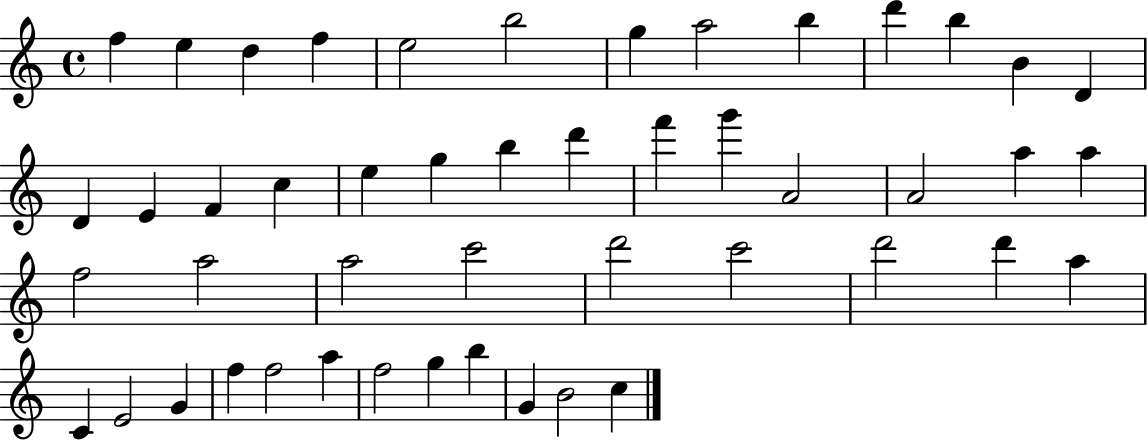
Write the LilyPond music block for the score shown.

{
  \clef treble
  \time 4/4
  \defaultTimeSignature
  \key c \major
  f''4 e''4 d''4 f''4 | e''2 b''2 | g''4 a''2 b''4 | d'''4 b''4 b'4 d'4 | \break d'4 e'4 f'4 c''4 | e''4 g''4 b''4 d'''4 | f'''4 g'''4 a'2 | a'2 a''4 a''4 | \break f''2 a''2 | a''2 c'''2 | d'''2 c'''2 | d'''2 d'''4 a''4 | \break c'4 e'2 g'4 | f''4 f''2 a''4 | f''2 g''4 b''4 | g'4 b'2 c''4 | \break \bar "|."
}